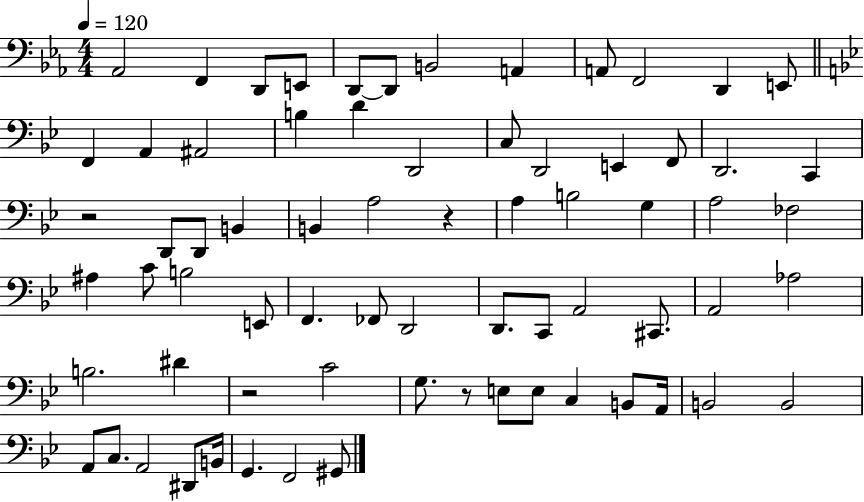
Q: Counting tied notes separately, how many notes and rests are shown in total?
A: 70